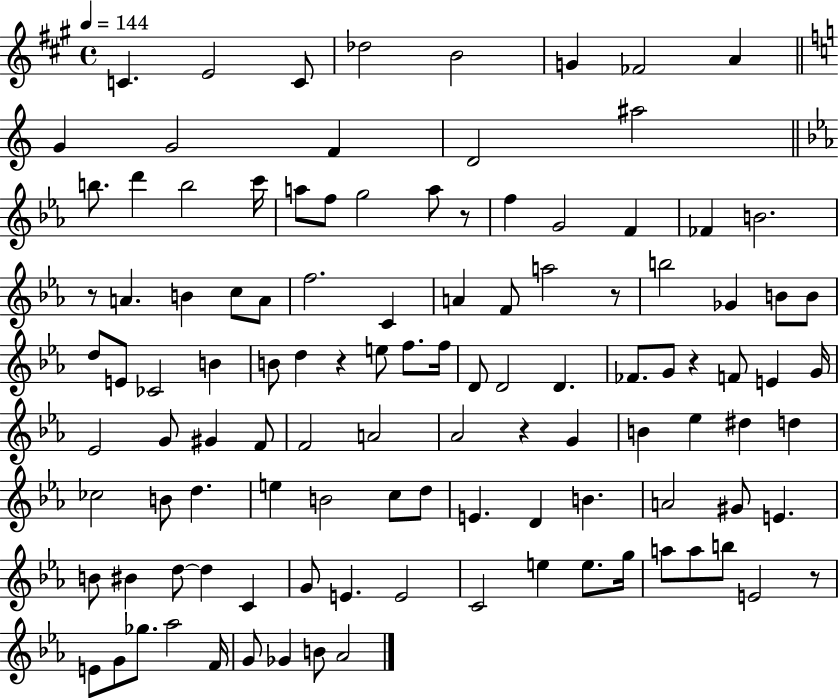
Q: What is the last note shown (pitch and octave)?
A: Ab4